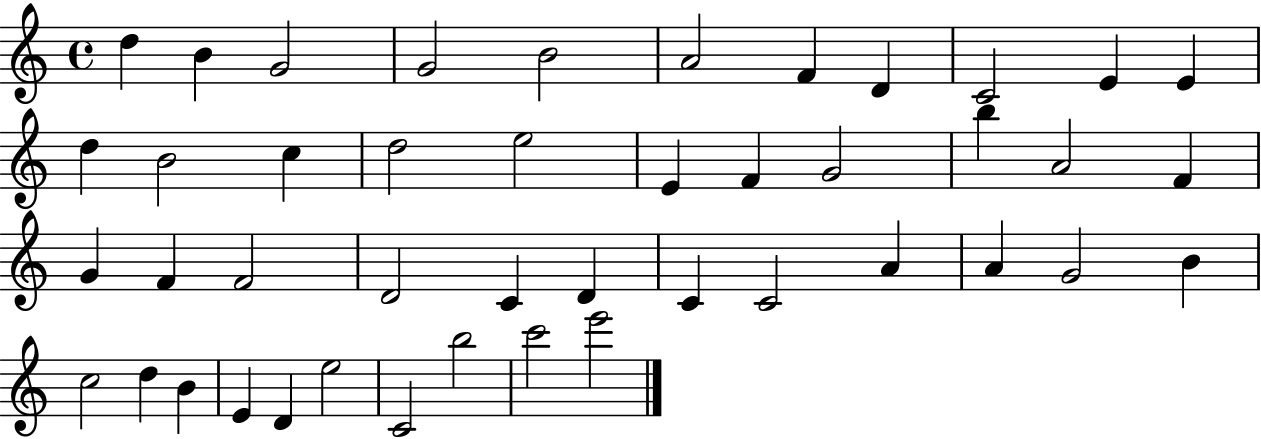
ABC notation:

X:1
T:
M:C
L:1/8
K:C
d2 B2 G4 | G4 B4 | A4 F2 D2 | C4 E2 E2 |
d2 B4 c2 | d4 e4 | E2 F2 G4 | b2 A4 F2 |
G2 F2 F4 | D4 C2 D2 | C2 C4 A2 | A2 G4 B2 |
c4 d2 B2 | E2 D2 e4 | C4 b4 | c'4 e'4 |]